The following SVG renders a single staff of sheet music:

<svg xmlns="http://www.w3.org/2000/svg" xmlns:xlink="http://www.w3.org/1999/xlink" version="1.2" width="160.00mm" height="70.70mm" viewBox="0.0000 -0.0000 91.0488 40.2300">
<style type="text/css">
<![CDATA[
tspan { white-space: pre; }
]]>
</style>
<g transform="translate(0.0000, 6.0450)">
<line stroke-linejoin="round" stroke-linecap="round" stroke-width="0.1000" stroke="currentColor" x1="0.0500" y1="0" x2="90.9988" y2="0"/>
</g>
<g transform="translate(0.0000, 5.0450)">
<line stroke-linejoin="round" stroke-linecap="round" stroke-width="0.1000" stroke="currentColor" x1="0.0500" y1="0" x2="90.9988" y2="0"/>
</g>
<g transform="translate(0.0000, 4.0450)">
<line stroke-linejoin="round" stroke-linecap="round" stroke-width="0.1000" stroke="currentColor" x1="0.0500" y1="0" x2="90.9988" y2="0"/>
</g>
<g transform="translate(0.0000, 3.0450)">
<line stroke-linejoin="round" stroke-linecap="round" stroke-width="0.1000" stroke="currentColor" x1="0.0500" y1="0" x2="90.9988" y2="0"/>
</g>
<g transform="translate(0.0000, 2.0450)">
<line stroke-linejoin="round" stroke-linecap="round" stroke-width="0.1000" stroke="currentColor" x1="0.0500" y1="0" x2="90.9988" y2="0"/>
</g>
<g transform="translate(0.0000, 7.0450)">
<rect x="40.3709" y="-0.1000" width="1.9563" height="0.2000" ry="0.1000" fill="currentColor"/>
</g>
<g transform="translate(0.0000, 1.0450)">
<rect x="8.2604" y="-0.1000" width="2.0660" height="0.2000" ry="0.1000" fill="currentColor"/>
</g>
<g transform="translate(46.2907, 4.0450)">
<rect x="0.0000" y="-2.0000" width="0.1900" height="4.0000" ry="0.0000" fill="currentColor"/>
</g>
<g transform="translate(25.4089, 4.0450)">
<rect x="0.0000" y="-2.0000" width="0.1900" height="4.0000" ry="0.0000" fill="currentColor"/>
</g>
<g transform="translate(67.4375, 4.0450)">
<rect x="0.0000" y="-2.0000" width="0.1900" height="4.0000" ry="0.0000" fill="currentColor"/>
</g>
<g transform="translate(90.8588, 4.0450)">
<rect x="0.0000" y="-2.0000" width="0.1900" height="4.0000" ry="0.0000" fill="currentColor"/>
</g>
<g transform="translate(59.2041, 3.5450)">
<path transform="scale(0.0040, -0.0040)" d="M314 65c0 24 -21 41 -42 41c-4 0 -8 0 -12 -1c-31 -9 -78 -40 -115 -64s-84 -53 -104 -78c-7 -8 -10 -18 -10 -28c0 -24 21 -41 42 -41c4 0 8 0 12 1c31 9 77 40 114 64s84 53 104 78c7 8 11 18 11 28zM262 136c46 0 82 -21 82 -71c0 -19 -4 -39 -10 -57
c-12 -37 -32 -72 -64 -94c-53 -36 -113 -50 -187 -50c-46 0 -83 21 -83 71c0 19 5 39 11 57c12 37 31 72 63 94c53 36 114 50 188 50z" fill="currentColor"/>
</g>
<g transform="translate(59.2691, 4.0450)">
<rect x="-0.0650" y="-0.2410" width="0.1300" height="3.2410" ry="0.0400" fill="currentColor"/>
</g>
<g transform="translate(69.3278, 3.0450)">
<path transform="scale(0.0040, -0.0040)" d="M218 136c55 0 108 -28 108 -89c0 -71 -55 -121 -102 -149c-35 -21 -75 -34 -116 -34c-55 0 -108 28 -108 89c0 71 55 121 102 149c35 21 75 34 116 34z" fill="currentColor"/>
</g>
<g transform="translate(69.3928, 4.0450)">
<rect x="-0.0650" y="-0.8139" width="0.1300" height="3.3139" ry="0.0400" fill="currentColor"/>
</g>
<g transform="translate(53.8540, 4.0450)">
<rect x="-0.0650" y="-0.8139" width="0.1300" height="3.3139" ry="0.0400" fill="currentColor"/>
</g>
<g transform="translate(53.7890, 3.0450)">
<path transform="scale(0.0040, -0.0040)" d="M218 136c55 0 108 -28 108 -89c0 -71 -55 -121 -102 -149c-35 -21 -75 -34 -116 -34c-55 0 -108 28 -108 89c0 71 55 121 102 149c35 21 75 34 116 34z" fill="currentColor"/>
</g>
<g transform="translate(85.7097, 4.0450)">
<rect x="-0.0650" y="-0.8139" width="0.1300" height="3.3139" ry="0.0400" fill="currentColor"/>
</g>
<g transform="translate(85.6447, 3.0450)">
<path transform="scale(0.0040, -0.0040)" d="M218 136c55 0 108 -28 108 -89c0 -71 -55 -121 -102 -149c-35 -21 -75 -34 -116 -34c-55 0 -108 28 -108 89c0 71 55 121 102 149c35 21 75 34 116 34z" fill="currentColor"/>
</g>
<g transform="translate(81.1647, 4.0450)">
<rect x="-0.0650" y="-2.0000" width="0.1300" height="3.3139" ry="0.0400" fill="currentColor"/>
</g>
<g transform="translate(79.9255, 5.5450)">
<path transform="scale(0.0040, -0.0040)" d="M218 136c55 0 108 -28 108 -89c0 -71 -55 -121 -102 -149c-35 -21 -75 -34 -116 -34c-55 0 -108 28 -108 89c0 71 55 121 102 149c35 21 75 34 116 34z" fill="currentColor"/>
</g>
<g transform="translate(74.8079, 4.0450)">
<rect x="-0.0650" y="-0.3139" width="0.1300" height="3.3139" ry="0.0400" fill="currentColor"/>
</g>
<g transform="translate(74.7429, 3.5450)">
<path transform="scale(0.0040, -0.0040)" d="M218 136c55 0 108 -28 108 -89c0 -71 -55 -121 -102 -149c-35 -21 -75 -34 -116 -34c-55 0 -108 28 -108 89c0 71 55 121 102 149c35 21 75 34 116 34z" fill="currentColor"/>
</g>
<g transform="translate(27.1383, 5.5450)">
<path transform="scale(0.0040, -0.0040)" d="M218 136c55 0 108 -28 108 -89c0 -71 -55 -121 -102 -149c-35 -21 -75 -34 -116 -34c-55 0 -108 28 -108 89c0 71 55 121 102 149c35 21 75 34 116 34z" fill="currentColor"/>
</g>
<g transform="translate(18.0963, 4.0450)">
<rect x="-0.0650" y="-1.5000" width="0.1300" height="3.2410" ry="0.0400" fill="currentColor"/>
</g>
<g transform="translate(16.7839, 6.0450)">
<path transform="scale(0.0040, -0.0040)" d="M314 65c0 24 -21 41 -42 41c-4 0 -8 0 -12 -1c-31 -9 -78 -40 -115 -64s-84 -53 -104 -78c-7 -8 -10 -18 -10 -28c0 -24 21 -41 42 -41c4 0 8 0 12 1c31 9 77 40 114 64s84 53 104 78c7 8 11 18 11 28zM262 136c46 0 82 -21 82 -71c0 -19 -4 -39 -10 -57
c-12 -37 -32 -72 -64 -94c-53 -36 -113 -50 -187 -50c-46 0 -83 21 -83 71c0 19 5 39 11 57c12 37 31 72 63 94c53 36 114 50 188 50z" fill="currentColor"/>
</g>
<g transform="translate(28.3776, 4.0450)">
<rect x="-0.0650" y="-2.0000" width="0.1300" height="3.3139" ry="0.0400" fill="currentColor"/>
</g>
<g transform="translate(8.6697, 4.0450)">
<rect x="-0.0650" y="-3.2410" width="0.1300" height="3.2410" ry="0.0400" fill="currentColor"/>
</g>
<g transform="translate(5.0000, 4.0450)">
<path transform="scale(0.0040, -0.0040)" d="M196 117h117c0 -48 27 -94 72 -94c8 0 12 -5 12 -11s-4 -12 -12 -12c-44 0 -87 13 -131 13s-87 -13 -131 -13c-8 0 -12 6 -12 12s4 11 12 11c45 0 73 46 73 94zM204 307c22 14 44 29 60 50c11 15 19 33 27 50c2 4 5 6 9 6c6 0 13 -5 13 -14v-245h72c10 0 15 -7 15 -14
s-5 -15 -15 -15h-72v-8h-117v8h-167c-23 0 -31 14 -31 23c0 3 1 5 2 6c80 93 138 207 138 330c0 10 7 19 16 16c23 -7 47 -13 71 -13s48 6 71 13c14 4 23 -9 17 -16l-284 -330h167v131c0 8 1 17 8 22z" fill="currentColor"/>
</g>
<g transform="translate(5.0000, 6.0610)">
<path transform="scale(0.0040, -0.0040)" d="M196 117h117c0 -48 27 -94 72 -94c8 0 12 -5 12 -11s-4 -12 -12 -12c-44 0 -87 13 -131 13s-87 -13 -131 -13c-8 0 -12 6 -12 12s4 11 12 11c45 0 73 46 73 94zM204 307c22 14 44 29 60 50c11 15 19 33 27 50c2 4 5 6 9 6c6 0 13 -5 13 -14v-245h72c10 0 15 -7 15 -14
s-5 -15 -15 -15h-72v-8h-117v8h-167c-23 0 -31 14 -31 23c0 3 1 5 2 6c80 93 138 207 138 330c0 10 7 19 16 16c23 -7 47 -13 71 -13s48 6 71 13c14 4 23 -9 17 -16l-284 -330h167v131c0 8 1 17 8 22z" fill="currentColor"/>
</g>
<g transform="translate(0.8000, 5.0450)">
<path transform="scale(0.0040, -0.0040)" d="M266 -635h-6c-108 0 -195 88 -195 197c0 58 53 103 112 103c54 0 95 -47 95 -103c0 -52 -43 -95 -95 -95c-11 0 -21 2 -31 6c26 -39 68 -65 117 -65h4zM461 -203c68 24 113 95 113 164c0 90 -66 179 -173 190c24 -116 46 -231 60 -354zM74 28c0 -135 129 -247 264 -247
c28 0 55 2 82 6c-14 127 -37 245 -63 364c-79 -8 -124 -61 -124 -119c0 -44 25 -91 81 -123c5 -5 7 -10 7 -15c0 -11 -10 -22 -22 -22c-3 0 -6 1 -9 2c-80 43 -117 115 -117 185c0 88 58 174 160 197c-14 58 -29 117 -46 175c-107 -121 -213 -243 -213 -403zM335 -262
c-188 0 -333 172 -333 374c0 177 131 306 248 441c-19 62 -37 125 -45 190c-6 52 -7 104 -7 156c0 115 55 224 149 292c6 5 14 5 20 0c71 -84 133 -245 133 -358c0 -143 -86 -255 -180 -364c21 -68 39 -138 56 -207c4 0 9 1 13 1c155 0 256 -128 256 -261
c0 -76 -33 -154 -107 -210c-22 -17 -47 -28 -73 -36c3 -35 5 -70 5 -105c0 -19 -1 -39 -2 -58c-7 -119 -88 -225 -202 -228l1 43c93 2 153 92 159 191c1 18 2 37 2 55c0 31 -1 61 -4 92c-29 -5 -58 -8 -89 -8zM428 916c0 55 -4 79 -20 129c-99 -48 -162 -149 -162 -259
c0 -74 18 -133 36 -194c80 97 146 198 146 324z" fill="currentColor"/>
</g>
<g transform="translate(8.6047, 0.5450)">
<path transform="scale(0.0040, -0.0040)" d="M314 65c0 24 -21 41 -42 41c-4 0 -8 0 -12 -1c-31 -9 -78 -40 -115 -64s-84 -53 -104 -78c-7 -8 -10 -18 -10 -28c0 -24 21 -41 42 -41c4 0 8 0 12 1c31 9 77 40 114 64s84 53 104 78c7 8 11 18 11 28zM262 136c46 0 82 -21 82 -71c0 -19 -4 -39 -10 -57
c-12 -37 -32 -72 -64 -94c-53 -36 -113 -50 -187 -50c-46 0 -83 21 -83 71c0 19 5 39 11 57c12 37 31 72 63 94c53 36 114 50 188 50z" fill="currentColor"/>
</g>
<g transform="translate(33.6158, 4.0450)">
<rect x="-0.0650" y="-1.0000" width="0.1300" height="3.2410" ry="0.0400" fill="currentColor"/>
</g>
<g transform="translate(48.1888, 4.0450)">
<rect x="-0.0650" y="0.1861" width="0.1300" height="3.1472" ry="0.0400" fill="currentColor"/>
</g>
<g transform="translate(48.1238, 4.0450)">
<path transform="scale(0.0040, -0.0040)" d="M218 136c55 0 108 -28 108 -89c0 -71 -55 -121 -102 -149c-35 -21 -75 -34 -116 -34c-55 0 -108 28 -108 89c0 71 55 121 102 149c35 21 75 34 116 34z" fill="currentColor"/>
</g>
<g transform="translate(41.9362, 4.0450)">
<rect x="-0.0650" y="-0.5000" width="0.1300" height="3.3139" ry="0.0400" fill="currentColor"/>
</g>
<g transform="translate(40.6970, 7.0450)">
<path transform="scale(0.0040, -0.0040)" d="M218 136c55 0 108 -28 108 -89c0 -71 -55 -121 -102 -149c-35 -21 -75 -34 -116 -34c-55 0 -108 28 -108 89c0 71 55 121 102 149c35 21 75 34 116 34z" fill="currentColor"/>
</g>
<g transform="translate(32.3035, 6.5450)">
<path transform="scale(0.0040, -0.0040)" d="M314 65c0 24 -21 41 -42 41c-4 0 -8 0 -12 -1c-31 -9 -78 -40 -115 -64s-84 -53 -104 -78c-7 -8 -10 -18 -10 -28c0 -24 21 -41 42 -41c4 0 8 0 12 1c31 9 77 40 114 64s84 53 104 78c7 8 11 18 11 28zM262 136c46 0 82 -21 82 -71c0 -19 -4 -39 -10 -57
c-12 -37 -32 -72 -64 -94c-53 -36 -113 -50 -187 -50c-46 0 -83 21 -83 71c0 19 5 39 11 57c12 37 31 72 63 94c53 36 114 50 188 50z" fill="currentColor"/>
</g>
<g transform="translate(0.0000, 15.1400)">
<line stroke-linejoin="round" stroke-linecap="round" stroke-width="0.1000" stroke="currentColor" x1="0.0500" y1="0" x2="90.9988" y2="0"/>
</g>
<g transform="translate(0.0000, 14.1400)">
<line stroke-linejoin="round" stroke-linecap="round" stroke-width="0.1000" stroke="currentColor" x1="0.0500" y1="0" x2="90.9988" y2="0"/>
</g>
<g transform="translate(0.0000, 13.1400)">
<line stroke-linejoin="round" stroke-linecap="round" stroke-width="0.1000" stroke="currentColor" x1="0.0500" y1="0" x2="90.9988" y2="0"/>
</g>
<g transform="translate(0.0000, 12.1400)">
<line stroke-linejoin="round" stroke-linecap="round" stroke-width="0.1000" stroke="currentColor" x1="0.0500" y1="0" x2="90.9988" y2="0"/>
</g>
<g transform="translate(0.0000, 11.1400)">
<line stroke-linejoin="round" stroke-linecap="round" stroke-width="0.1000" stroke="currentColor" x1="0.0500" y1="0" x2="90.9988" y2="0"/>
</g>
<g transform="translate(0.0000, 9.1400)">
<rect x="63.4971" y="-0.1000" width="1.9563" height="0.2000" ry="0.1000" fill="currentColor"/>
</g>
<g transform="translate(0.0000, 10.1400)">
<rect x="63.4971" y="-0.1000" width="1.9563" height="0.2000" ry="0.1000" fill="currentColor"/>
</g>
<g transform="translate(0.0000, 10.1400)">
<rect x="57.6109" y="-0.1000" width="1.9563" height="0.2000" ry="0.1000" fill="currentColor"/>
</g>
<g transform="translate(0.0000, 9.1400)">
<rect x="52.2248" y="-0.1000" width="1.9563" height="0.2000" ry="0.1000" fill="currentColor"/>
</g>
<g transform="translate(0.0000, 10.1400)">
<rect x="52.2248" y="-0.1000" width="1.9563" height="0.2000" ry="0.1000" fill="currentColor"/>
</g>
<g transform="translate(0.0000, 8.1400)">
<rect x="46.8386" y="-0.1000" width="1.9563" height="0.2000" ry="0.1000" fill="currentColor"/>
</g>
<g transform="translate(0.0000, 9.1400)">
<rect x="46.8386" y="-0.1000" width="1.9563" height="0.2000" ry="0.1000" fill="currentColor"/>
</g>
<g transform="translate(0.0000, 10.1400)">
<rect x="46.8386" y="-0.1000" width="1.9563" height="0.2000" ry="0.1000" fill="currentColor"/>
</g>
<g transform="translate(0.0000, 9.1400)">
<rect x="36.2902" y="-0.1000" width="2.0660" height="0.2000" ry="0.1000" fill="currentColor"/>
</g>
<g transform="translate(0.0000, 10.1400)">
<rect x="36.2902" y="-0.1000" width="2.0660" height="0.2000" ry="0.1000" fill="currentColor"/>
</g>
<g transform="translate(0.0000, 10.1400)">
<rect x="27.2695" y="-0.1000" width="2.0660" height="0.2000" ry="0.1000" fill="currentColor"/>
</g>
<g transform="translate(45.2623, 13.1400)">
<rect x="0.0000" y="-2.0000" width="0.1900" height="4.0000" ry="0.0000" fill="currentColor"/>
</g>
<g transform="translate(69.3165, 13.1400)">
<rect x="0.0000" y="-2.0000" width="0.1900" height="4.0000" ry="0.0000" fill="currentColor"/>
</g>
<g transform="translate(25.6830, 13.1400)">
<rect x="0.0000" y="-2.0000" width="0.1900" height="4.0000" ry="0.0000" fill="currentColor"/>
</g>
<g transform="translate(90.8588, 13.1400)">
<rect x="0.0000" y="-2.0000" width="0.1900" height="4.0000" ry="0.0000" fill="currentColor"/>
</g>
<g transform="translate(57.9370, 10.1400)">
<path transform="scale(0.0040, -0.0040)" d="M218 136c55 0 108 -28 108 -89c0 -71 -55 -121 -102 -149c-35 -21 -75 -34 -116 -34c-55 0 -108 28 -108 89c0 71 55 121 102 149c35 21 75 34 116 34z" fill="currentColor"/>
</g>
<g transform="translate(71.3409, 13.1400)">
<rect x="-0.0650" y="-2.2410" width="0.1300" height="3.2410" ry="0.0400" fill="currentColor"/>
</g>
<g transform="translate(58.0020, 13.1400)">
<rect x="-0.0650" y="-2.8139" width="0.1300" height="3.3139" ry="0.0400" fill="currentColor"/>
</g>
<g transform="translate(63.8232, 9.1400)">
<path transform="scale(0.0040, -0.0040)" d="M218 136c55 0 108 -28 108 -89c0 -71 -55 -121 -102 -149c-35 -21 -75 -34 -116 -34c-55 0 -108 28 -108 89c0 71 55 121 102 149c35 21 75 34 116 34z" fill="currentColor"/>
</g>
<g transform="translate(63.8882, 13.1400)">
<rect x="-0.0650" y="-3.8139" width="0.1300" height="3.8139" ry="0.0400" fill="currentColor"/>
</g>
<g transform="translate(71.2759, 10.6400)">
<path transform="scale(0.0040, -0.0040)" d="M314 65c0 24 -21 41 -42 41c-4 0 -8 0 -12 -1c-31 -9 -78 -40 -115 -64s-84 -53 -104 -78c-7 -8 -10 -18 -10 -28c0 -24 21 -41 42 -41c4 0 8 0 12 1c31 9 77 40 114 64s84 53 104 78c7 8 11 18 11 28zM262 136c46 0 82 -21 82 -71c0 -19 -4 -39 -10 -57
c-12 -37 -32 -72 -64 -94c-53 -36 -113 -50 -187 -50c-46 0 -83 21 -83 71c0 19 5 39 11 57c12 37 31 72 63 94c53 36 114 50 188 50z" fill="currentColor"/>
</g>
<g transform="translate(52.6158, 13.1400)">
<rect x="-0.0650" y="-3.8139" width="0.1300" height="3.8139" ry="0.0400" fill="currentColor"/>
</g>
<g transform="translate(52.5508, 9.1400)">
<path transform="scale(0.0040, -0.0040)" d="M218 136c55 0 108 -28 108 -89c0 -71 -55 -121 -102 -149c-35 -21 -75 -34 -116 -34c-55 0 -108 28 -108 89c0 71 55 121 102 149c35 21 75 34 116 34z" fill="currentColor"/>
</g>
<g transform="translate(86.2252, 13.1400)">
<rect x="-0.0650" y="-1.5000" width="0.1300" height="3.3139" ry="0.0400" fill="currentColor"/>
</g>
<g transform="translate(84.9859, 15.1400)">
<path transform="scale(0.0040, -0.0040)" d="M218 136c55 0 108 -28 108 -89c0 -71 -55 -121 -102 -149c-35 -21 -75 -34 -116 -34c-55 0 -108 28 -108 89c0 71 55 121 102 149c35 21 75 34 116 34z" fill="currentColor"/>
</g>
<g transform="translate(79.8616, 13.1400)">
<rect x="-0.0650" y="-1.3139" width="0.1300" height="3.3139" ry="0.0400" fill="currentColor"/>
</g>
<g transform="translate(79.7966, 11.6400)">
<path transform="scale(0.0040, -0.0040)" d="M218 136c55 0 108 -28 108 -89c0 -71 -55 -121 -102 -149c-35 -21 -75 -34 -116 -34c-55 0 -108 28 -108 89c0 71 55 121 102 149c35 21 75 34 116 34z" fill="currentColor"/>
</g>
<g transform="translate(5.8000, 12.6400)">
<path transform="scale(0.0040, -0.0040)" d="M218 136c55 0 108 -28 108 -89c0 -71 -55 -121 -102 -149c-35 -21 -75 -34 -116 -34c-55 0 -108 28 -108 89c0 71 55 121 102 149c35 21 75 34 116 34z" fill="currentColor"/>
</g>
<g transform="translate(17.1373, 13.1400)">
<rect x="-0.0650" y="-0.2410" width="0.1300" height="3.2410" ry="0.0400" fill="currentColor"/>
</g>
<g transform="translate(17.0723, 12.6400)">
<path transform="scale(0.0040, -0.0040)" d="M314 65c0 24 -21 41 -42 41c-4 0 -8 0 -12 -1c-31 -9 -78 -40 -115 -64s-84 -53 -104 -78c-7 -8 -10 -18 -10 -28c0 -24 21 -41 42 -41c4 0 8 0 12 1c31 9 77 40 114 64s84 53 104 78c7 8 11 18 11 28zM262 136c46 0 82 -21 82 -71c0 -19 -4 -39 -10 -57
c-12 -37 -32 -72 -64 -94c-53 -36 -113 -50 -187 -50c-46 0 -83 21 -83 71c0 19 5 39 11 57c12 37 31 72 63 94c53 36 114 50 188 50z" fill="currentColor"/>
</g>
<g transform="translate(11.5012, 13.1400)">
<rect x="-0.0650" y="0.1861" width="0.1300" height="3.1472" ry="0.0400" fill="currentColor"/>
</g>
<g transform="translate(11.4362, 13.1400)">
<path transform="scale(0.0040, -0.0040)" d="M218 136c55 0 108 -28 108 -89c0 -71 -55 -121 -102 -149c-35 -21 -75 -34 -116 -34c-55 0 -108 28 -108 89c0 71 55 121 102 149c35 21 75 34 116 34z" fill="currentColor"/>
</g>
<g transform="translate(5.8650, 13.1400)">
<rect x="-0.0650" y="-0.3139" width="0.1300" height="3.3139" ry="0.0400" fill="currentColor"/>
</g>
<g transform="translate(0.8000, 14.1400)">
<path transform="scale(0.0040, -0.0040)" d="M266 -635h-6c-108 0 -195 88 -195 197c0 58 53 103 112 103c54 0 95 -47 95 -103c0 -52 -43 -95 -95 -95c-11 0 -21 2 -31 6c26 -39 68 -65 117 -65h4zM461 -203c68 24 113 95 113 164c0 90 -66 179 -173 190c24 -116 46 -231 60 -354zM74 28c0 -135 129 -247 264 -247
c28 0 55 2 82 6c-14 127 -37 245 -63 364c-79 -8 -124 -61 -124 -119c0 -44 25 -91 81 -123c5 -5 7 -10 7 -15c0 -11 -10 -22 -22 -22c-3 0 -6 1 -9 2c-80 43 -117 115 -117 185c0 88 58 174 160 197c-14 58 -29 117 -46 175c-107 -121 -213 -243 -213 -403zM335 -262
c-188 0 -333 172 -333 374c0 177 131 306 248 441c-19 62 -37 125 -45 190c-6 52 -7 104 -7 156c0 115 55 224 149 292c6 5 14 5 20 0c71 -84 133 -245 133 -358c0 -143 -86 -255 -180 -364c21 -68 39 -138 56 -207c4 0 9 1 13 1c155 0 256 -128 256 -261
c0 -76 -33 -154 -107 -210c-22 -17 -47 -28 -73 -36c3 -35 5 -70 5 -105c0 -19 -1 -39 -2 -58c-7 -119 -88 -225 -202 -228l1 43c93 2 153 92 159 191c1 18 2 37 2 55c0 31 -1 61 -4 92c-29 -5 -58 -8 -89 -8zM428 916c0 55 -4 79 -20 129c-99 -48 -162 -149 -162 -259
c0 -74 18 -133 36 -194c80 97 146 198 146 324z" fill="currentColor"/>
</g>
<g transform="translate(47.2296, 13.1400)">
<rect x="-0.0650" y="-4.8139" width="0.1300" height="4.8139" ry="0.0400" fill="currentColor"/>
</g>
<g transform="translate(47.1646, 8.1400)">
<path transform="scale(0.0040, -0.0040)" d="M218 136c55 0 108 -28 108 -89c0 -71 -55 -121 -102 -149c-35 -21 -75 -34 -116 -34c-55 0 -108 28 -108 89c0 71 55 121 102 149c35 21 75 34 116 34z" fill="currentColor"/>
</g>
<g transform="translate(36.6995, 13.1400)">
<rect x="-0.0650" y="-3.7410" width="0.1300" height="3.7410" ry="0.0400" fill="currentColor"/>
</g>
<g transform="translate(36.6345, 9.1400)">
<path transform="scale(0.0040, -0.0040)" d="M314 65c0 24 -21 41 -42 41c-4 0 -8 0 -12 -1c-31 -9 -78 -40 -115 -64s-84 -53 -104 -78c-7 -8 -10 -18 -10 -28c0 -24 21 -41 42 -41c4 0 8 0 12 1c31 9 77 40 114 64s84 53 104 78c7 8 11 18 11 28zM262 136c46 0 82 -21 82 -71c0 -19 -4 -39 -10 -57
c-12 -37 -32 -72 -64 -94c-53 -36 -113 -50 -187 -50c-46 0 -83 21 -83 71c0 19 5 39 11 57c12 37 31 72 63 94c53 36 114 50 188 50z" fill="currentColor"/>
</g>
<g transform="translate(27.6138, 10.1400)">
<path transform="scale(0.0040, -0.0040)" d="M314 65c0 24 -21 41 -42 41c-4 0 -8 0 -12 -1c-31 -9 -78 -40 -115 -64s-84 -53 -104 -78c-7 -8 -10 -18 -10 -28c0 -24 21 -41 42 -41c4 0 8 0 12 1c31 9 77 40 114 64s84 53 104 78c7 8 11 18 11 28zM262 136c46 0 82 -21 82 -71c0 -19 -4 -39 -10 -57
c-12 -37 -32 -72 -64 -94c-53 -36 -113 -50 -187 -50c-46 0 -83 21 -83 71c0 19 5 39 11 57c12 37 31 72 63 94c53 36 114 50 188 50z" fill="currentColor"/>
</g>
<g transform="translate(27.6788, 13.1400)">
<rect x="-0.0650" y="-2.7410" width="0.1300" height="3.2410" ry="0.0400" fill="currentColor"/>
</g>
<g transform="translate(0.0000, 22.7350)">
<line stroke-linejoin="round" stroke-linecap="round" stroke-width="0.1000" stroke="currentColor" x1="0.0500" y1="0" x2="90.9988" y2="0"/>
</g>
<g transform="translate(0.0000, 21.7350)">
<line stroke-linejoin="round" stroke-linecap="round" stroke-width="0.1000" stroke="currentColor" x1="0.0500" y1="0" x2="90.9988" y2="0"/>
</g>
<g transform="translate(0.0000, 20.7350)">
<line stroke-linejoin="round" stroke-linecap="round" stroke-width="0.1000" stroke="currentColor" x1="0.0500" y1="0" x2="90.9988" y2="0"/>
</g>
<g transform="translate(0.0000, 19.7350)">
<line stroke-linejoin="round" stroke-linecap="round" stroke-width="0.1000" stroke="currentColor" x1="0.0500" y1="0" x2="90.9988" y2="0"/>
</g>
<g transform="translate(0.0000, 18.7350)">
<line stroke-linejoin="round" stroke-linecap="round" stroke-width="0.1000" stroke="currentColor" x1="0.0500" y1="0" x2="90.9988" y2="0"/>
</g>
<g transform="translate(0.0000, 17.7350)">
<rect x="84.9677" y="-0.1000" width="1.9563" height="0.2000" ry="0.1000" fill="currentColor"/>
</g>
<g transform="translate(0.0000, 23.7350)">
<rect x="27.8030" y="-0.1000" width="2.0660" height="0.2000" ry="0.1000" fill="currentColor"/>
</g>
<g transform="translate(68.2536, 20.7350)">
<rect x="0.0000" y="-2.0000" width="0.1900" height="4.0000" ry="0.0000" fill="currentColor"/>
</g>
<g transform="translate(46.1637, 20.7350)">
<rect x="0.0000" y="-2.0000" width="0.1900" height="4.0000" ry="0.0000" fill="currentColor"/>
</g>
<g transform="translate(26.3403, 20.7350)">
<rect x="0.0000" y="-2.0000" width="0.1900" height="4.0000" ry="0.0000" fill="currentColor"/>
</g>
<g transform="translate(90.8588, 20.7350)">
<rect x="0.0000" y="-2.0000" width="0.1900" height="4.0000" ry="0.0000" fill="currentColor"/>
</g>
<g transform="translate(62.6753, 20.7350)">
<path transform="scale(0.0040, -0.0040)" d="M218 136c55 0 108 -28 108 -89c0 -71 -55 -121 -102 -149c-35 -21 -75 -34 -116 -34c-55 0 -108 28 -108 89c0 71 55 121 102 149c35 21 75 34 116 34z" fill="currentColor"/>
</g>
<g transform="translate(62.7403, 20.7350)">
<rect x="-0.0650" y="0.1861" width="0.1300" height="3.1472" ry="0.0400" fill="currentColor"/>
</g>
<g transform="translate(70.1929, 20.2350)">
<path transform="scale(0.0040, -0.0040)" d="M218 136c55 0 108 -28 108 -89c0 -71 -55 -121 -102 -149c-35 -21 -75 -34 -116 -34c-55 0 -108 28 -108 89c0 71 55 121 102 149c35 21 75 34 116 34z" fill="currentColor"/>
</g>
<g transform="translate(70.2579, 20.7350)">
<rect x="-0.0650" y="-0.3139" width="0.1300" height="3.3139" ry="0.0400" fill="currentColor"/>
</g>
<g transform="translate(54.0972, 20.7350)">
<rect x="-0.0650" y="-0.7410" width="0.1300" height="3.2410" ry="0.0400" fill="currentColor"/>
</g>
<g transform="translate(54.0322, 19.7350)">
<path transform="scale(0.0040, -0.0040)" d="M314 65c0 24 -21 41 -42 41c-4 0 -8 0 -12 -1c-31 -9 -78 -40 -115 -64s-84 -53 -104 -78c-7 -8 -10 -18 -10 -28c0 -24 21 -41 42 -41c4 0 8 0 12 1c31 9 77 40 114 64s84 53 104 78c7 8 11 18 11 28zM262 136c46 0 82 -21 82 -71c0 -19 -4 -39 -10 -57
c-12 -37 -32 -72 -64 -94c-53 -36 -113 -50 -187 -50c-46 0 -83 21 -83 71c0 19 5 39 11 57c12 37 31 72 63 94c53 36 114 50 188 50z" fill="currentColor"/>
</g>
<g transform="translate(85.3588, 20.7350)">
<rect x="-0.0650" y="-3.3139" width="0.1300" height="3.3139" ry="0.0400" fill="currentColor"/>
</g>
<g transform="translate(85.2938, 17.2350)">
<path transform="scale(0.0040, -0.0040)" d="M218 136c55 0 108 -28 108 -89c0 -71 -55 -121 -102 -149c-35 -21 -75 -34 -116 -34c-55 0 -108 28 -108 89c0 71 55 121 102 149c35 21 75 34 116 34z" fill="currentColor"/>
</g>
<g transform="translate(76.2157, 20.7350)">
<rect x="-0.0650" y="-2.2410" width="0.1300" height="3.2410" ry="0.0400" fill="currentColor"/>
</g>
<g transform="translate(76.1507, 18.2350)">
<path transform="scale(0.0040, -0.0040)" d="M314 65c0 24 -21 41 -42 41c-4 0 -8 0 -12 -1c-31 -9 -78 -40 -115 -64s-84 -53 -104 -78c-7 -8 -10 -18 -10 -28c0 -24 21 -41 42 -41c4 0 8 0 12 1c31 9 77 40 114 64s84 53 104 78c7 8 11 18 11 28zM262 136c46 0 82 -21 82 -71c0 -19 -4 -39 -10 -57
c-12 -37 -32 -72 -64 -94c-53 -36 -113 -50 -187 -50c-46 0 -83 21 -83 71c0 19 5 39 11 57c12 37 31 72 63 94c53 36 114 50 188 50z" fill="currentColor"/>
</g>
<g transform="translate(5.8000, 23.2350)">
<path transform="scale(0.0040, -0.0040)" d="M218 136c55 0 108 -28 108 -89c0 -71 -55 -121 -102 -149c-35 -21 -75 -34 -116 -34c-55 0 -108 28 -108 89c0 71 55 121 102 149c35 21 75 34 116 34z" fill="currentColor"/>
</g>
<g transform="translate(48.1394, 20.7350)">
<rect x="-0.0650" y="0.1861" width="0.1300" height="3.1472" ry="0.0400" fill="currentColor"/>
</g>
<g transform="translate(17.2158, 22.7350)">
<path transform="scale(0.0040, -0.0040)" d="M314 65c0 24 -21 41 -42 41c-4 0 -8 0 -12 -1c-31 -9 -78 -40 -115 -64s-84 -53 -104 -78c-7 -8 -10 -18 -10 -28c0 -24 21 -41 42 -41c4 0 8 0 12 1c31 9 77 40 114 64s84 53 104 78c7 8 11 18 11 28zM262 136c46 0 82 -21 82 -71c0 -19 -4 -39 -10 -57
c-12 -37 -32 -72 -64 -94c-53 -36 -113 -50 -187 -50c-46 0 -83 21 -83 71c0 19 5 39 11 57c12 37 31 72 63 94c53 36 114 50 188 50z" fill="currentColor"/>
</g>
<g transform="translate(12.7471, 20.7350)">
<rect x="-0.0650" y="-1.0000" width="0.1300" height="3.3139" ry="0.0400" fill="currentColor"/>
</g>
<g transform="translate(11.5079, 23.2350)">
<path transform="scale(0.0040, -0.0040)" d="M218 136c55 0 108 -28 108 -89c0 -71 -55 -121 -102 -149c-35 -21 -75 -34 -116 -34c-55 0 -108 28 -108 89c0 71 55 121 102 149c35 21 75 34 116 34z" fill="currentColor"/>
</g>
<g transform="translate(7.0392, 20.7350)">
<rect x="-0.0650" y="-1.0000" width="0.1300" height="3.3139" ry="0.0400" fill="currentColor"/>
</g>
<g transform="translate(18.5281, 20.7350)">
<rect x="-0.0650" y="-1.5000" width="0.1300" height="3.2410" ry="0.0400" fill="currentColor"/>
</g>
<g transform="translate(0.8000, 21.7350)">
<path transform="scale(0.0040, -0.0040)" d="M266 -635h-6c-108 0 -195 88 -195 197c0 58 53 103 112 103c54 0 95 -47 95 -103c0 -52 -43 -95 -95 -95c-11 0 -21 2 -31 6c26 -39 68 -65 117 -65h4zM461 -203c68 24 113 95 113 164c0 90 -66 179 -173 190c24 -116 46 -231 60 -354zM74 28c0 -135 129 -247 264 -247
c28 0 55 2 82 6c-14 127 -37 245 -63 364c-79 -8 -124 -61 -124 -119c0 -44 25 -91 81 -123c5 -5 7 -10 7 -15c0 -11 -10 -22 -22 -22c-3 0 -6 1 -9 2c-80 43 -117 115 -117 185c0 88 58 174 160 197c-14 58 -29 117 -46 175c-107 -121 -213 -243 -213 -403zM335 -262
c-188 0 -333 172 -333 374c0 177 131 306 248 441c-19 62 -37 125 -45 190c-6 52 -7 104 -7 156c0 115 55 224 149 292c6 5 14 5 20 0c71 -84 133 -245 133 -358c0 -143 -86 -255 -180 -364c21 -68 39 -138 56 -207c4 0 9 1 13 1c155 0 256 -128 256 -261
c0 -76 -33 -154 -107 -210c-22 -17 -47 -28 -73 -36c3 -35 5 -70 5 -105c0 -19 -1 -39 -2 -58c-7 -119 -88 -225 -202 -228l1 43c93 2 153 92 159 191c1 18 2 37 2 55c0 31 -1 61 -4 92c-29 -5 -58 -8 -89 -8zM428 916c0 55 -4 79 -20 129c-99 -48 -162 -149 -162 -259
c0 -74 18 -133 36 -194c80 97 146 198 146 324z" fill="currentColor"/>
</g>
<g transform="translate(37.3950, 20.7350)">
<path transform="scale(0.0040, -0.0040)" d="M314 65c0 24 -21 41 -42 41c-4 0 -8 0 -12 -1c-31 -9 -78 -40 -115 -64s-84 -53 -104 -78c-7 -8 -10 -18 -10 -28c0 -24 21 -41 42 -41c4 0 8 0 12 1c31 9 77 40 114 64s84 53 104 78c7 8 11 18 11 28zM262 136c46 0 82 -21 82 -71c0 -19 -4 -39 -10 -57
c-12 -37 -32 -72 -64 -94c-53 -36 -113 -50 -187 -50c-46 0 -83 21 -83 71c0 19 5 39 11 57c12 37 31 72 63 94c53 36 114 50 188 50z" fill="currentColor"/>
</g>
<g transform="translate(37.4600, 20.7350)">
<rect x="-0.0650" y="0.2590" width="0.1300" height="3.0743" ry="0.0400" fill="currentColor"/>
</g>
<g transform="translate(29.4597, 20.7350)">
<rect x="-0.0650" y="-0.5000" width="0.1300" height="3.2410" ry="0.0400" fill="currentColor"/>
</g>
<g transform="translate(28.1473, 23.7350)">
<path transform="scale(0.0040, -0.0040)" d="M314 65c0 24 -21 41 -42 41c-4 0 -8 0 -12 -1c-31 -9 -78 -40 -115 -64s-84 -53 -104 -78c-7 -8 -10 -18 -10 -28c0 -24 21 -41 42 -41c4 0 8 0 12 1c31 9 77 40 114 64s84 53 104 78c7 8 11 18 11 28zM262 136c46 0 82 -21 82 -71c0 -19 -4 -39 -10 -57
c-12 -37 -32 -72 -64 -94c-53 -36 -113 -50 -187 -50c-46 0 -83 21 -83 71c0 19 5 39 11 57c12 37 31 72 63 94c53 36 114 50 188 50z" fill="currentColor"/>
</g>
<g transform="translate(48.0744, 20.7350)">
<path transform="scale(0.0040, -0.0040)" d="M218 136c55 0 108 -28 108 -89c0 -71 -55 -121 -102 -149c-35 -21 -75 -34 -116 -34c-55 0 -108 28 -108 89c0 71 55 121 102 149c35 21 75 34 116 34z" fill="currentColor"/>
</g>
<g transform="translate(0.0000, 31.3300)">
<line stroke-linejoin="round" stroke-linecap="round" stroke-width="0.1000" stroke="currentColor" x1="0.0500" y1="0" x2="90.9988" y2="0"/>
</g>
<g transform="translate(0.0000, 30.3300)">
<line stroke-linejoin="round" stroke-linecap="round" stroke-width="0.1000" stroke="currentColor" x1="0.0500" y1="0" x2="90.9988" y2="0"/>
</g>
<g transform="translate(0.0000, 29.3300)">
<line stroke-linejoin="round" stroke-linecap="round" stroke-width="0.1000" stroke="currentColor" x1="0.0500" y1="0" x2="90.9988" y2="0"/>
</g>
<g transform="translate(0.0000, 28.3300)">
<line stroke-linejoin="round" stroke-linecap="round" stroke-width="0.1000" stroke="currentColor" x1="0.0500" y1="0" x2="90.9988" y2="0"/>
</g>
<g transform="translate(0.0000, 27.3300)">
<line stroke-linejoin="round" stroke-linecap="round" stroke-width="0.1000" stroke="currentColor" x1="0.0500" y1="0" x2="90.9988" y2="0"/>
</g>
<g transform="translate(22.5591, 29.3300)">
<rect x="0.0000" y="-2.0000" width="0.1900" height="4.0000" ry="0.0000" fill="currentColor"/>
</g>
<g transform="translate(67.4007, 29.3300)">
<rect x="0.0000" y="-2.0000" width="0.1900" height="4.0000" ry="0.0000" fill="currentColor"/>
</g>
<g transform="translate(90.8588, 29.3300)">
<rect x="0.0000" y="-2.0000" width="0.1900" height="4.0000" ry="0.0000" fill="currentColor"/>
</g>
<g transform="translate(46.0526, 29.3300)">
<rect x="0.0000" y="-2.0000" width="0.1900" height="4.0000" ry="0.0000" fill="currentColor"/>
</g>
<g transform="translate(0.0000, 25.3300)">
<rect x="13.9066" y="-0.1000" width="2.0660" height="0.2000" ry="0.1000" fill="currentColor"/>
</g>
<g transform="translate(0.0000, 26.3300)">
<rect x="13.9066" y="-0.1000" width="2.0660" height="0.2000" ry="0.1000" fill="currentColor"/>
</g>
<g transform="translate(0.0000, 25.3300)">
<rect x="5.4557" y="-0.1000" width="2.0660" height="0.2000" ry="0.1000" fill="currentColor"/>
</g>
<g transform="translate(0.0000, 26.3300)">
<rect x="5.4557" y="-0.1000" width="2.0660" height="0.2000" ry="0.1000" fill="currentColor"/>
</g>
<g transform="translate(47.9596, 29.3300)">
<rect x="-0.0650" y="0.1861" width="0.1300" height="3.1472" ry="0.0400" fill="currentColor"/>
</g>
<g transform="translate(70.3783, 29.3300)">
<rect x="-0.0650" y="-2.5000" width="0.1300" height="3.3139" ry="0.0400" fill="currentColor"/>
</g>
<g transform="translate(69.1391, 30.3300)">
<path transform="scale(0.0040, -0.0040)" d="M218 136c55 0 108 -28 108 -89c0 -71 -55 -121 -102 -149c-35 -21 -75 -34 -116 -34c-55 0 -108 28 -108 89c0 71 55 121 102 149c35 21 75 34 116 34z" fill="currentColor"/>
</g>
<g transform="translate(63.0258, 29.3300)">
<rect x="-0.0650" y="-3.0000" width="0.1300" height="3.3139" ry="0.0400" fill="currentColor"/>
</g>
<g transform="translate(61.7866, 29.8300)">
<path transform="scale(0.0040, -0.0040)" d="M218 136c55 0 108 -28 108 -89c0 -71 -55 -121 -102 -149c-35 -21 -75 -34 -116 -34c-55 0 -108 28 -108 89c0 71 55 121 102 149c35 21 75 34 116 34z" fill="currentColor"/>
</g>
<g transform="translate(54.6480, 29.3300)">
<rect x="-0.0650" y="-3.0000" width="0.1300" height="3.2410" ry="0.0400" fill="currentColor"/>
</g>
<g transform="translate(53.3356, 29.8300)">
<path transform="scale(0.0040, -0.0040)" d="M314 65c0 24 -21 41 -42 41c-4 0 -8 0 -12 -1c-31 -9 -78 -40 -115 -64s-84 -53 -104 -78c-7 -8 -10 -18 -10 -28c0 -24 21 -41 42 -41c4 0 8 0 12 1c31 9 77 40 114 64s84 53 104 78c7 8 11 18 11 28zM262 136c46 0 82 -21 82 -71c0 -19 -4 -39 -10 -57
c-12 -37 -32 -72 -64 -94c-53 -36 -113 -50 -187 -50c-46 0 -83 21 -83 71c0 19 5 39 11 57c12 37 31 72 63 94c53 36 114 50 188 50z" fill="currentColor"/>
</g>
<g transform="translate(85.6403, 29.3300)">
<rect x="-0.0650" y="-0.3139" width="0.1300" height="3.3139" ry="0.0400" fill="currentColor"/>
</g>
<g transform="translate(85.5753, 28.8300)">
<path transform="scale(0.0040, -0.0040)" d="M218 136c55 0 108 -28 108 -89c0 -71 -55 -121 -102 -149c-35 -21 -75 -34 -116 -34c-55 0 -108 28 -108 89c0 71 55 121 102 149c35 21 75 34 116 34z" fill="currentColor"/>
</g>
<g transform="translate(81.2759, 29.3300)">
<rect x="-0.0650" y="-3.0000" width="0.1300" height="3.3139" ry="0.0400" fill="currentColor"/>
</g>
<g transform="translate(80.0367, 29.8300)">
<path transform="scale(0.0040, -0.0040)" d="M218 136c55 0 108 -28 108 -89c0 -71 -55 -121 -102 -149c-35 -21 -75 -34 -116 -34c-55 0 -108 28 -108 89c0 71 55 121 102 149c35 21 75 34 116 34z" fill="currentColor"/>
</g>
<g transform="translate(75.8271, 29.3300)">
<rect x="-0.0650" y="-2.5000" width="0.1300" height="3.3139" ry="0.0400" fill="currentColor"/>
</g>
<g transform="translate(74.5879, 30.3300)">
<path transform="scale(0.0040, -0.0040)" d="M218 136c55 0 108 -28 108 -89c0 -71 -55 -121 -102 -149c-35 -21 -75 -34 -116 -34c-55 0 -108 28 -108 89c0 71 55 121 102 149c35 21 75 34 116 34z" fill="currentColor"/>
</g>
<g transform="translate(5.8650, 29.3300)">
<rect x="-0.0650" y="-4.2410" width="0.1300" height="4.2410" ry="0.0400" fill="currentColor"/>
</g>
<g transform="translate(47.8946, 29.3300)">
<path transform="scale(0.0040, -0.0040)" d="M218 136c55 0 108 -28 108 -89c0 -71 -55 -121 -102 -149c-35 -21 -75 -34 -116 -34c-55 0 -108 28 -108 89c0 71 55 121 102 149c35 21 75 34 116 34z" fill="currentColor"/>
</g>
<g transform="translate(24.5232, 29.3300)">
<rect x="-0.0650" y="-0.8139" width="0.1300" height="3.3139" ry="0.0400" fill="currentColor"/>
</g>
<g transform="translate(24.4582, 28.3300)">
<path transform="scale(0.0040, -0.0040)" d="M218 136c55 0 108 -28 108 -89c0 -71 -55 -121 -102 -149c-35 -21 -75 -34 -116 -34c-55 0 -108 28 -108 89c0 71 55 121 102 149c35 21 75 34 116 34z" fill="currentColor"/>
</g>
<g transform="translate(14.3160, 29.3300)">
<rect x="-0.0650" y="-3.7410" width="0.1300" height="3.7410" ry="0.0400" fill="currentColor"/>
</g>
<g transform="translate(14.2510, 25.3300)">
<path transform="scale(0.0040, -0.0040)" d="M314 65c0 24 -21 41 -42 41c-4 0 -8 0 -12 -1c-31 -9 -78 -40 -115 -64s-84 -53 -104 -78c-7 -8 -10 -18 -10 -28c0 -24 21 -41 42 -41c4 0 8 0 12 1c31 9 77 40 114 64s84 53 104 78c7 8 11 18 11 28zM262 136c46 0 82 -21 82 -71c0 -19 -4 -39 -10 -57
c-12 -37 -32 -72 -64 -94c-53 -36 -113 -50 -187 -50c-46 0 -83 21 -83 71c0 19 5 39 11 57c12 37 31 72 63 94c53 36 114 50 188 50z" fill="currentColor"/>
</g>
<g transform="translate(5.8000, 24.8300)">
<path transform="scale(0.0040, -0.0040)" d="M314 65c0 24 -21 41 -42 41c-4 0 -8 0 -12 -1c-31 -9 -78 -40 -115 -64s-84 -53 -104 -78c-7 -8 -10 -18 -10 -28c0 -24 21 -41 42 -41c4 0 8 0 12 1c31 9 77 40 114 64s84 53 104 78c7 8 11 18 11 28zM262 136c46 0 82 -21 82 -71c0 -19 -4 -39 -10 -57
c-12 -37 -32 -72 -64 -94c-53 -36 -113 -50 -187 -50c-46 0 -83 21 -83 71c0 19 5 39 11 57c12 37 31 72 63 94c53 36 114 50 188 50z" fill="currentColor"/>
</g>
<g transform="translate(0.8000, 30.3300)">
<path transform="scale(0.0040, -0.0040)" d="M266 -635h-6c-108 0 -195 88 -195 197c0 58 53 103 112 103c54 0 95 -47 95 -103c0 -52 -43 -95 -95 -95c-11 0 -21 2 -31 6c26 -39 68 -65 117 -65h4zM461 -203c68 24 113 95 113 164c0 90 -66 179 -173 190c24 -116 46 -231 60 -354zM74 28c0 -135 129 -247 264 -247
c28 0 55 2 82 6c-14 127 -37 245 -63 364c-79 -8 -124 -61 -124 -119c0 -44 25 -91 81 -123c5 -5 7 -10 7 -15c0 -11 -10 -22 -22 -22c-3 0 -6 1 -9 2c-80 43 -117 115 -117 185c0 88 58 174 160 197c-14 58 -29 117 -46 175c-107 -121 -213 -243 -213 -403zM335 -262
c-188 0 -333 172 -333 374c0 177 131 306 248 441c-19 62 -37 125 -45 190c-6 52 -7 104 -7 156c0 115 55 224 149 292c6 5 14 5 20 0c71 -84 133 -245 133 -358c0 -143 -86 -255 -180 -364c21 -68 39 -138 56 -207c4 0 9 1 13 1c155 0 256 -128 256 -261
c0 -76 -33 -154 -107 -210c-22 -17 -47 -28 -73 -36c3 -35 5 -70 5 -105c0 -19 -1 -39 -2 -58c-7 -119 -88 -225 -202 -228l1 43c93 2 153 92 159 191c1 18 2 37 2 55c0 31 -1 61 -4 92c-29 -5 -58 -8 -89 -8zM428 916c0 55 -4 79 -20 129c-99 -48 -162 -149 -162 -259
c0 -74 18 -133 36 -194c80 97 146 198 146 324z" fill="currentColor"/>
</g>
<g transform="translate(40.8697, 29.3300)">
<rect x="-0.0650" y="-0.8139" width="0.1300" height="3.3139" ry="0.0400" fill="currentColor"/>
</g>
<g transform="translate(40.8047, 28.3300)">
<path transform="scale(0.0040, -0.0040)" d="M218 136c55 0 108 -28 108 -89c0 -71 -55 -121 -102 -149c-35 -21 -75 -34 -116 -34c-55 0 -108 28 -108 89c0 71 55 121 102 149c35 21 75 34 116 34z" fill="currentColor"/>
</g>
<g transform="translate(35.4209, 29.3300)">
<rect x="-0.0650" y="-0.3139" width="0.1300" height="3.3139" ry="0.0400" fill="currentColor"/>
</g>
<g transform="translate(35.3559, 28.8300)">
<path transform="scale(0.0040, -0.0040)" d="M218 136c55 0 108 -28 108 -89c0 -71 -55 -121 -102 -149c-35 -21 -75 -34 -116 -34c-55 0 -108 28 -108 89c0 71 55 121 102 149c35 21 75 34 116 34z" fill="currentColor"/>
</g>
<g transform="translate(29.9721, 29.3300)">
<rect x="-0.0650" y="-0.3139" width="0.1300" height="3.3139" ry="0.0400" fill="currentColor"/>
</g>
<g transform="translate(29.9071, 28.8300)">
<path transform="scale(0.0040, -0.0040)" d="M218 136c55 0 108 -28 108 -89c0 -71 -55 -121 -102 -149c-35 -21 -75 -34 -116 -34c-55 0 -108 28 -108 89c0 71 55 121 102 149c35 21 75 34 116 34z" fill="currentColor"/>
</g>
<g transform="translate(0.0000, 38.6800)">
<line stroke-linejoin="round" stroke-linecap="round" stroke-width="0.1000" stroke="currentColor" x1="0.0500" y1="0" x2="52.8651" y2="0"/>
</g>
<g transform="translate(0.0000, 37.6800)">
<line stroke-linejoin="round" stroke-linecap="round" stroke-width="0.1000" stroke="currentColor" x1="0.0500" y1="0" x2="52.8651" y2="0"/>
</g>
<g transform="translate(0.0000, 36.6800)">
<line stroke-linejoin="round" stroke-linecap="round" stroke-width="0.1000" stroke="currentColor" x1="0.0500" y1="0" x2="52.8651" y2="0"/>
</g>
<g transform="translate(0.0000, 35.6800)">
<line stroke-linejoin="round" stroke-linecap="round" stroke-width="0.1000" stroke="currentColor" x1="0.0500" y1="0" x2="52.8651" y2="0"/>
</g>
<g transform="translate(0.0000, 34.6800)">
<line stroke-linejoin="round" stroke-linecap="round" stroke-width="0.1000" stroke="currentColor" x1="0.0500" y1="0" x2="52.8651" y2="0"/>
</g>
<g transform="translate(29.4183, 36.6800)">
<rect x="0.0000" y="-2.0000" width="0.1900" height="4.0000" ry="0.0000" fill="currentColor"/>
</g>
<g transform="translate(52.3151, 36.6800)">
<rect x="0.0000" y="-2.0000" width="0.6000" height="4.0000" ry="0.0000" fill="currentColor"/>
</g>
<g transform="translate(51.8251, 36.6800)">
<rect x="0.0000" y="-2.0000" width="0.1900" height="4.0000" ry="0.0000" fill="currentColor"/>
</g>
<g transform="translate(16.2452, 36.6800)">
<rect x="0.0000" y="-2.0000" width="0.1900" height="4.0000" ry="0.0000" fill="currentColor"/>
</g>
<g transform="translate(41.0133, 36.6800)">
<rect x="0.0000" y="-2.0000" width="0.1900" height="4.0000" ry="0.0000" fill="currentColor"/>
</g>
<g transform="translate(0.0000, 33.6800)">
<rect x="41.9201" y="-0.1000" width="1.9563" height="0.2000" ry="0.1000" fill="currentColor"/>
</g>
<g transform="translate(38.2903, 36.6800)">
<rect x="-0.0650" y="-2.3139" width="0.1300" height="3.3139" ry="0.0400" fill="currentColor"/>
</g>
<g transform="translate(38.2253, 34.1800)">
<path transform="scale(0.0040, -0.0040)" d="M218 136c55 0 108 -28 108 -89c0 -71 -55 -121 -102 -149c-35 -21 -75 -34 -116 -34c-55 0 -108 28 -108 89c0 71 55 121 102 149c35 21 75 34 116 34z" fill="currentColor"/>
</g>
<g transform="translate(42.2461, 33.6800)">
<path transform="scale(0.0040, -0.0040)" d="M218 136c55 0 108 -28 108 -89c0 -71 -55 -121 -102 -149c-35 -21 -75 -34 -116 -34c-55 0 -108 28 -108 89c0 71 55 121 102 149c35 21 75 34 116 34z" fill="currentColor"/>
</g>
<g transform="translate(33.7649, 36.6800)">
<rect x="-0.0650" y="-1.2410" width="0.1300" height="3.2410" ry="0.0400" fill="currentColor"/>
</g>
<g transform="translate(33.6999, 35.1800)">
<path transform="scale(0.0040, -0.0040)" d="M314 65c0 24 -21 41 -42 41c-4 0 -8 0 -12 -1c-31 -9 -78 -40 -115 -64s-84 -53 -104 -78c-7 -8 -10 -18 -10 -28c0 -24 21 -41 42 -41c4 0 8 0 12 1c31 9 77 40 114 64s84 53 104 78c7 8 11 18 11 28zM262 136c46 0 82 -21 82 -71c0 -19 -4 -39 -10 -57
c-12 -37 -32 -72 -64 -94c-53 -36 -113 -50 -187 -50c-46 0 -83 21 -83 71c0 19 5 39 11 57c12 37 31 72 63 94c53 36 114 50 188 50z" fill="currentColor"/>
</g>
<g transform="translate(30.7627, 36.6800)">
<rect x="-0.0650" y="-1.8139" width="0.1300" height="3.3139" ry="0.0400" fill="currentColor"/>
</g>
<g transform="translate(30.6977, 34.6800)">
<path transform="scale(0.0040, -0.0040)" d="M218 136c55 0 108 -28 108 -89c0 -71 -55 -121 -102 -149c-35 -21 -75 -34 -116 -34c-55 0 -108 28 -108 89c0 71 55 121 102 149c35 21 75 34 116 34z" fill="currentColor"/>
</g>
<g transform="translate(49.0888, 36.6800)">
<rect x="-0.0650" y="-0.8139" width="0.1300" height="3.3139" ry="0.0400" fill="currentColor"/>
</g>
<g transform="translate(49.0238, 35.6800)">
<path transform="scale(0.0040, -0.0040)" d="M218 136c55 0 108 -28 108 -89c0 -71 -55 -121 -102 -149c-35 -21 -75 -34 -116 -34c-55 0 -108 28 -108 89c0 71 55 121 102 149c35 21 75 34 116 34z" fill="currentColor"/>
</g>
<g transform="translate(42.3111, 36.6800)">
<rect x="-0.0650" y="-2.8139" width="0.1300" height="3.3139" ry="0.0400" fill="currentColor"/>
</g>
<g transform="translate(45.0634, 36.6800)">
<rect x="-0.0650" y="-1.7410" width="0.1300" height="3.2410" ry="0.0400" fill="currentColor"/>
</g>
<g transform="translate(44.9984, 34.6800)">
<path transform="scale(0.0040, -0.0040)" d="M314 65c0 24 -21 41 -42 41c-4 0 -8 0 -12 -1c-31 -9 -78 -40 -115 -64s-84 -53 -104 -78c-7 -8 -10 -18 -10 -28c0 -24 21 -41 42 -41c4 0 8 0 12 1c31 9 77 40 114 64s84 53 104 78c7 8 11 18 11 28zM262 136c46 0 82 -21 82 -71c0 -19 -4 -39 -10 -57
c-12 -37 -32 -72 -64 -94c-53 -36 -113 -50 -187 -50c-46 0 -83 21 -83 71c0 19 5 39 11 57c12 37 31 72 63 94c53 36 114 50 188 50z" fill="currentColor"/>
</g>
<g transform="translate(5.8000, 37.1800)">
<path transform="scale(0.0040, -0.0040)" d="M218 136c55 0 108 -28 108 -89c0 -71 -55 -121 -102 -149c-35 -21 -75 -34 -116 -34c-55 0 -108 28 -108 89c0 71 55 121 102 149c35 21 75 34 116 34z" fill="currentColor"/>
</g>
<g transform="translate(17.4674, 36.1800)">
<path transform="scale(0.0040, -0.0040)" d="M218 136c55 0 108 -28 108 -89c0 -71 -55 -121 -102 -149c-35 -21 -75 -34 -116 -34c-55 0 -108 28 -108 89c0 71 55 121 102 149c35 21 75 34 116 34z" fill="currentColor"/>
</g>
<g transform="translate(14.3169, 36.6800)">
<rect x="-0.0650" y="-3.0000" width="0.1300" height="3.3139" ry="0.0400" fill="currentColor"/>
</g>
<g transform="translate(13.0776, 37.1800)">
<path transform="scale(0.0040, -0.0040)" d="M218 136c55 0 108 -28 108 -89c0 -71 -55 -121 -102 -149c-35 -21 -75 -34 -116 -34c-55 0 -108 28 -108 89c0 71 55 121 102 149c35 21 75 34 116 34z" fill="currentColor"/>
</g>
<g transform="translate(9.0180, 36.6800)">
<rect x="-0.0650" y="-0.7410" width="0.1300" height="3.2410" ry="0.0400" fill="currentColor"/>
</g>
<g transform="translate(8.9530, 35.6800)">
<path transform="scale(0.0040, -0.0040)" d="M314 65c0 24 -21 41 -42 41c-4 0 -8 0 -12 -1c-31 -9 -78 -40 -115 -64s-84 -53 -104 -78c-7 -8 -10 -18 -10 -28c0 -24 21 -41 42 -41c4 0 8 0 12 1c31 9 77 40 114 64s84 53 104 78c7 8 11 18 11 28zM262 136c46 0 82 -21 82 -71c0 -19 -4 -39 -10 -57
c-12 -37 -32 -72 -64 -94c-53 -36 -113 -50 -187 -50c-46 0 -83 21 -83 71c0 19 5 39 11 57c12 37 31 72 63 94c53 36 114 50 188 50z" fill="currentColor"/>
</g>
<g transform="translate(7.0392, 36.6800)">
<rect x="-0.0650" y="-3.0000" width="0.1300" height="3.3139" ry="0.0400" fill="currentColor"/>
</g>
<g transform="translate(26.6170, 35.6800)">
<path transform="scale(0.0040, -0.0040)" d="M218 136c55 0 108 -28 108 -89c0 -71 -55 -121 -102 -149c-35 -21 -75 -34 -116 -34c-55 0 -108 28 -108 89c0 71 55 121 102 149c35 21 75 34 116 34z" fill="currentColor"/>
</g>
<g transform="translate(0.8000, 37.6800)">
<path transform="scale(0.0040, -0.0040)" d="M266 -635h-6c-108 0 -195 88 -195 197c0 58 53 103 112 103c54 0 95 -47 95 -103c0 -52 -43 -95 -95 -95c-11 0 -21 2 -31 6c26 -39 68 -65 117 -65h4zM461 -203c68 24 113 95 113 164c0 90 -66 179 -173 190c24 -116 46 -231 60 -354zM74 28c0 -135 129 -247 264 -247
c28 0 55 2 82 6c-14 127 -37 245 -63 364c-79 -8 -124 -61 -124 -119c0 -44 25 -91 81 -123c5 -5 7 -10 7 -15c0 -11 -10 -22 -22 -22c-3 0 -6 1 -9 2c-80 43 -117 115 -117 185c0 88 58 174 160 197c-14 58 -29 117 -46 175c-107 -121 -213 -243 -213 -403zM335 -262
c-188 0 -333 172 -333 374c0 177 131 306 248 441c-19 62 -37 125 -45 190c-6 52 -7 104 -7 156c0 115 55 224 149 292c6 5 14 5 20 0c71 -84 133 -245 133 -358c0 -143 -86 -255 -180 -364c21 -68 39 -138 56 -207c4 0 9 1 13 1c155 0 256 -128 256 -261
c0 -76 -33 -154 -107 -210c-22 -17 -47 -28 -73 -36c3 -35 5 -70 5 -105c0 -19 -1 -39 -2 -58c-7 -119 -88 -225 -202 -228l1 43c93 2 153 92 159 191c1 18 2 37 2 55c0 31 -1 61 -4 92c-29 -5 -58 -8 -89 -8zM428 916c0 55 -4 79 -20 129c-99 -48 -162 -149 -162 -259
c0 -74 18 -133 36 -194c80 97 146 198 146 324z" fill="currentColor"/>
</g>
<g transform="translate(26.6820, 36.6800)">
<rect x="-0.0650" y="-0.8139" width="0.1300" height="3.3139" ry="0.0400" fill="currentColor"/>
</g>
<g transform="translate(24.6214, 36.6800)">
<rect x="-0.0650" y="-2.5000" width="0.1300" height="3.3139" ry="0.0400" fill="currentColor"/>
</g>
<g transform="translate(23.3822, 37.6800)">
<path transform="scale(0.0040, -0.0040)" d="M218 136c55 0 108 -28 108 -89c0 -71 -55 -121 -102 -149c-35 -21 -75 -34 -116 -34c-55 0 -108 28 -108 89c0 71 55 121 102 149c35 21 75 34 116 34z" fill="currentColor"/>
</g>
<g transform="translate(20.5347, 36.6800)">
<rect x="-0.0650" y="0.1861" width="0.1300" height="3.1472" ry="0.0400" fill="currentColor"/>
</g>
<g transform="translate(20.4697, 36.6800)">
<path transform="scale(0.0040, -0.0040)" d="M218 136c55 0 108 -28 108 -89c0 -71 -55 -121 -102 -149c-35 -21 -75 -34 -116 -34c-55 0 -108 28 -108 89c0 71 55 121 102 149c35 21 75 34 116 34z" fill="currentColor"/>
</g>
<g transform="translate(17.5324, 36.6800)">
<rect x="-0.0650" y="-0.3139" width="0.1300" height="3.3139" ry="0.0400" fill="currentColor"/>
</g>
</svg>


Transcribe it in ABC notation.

X:1
T:
M:4/4
L:1/8
K:C
b4 E4 | F2 D4 C2 | B2 d2 c4 | d2 c2 F2 d2 |
c2 B2 c4 | a4 c'4 | e'2 c'2 a2 c'2 | g4 e2 E2 |
D2 D2 E4 | C4 B4 | B2 d4 B2 | c2 g4 b2 |
d'4 c'4 | d2 c2 c2 d2 | B2 A4 A2 | G2 G2 A2 c2 |
A2 d4 A2 | c2 B2 G2 d2 | f2 e4 g2 | a2 f4 d2 |]